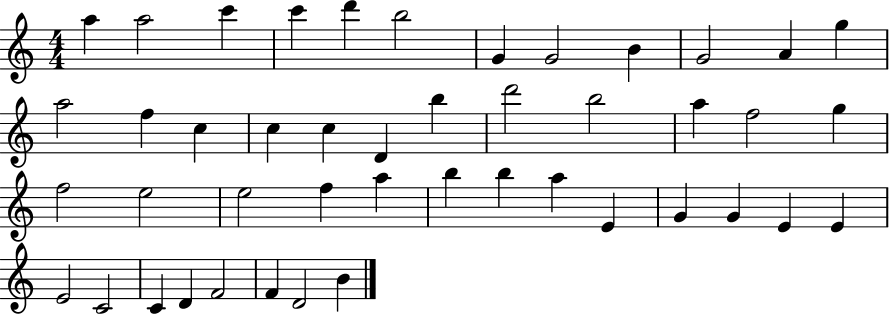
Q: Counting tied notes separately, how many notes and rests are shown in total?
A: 45